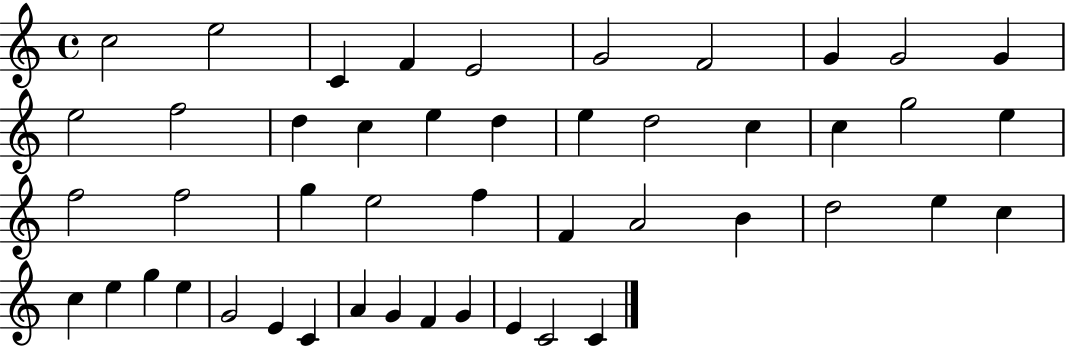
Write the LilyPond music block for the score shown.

{
  \clef treble
  \time 4/4
  \defaultTimeSignature
  \key c \major
  c''2 e''2 | c'4 f'4 e'2 | g'2 f'2 | g'4 g'2 g'4 | \break e''2 f''2 | d''4 c''4 e''4 d''4 | e''4 d''2 c''4 | c''4 g''2 e''4 | \break f''2 f''2 | g''4 e''2 f''4 | f'4 a'2 b'4 | d''2 e''4 c''4 | \break c''4 e''4 g''4 e''4 | g'2 e'4 c'4 | a'4 g'4 f'4 g'4 | e'4 c'2 c'4 | \break \bar "|."
}